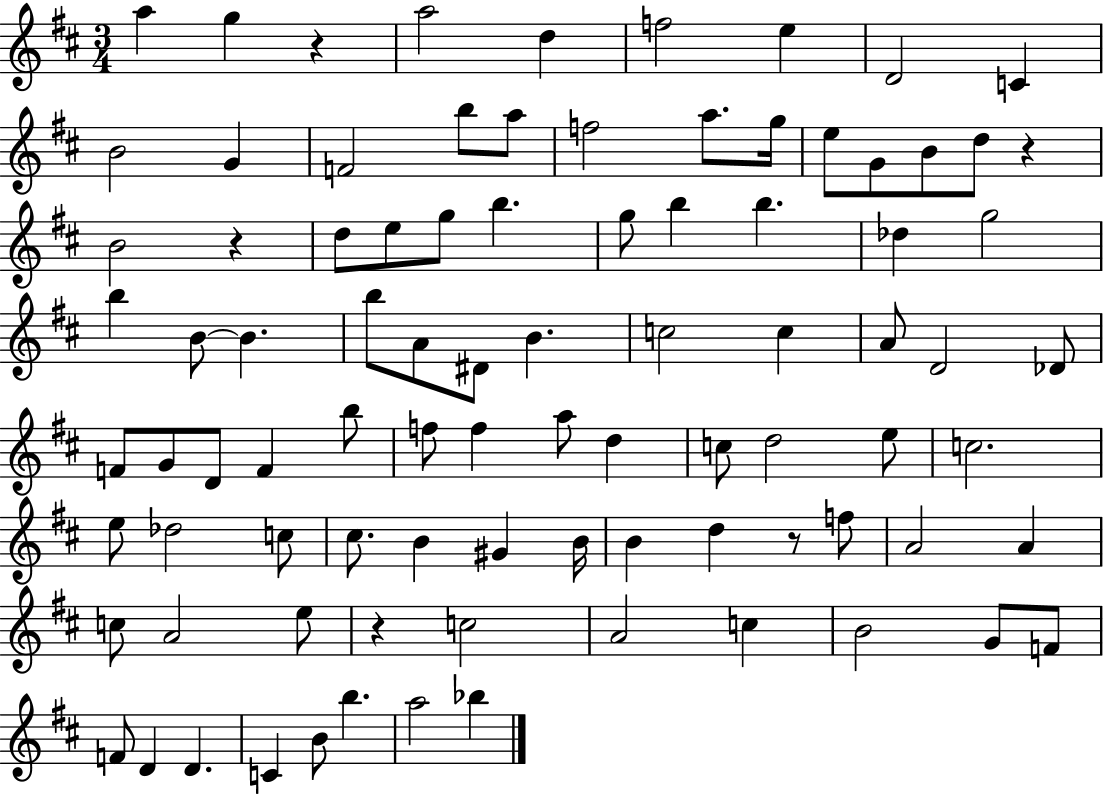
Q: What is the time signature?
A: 3/4